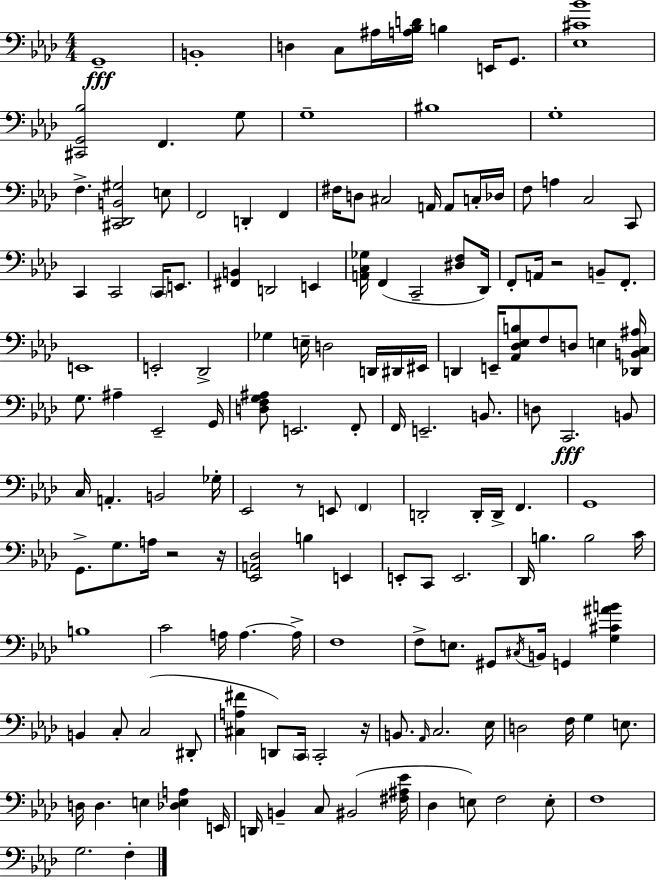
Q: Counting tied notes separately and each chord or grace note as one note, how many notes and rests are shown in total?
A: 154